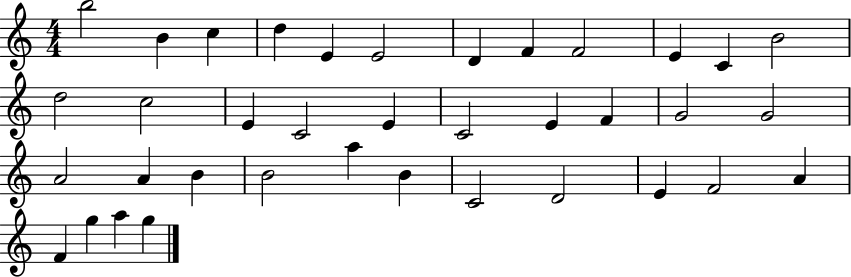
X:1
T:
M:4/4
L:1/8
K:C
b4 B2 c2 | d2 E2 E4 | D2 F2 F4 | E2 C2 B4 |
d4 c4 | E2 C4 E2 | C4 E2 F2 | G4 G4 |
A4 A2 B2 | B4 a2 B2 | C4 D4 | E2 F4 A2 |
F2 g2 a2 g2 |]